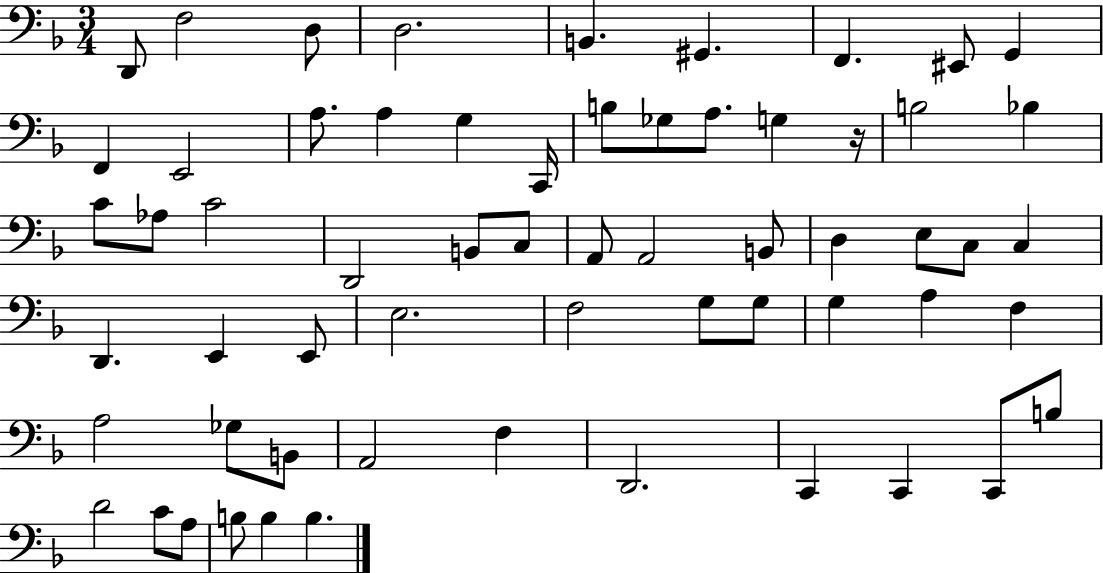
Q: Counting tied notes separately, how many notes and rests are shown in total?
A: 61